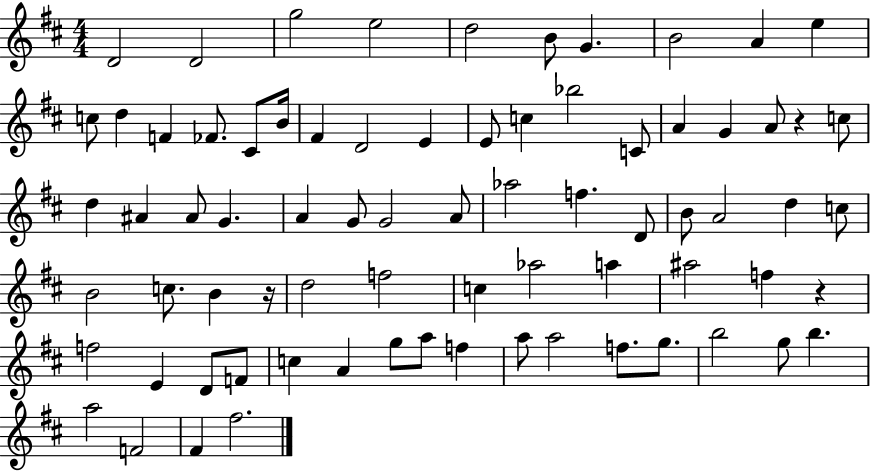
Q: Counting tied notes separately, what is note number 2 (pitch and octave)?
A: D4